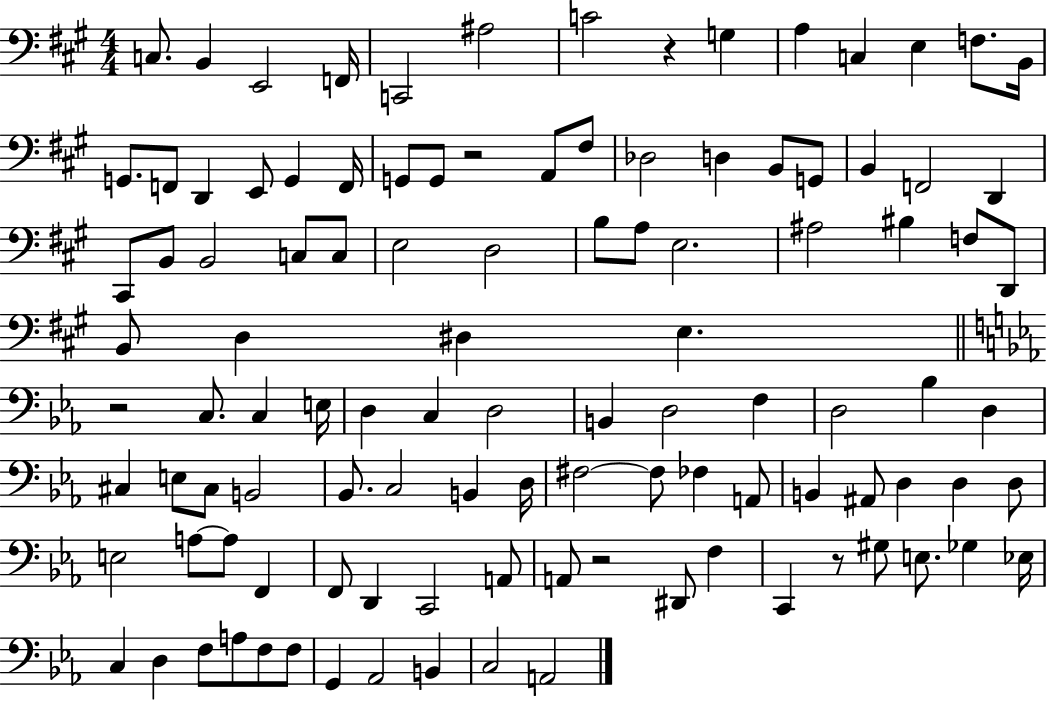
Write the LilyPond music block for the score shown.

{
  \clef bass
  \numericTimeSignature
  \time 4/4
  \key a \major
  c8. b,4 e,2 f,16 | c,2 ais2 | c'2 r4 g4 | a4 c4 e4 f8. b,16 | \break g,8. f,8 d,4 e,8 g,4 f,16 | g,8 g,8 r2 a,8 fis8 | des2 d4 b,8 g,8 | b,4 f,2 d,4 | \break cis,8 b,8 b,2 c8 c8 | e2 d2 | b8 a8 e2. | ais2 bis4 f8 d,8 | \break b,8 d4 dis4 e4. | \bar "||" \break \key ees \major r2 c8. c4 e16 | d4 c4 d2 | b,4 d2 f4 | d2 bes4 d4 | \break cis4 e8 cis8 b,2 | bes,8. c2 b,4 d16 | fis2~ fis8 fes4 a,8 | b,4 ais,8 d4 d4 d8 | \break e2 a8~ a8 f,4 | f,8 d,4 c,2 a,8 | a,8 r2 dis,8 f4 | c,4 r8 gis8 e8. ges4 ees16 | \break c4 d4 f8 a8 f8 f8 | g,4 aes,2 b,4 | c2 a,2 | \bar "|."
}